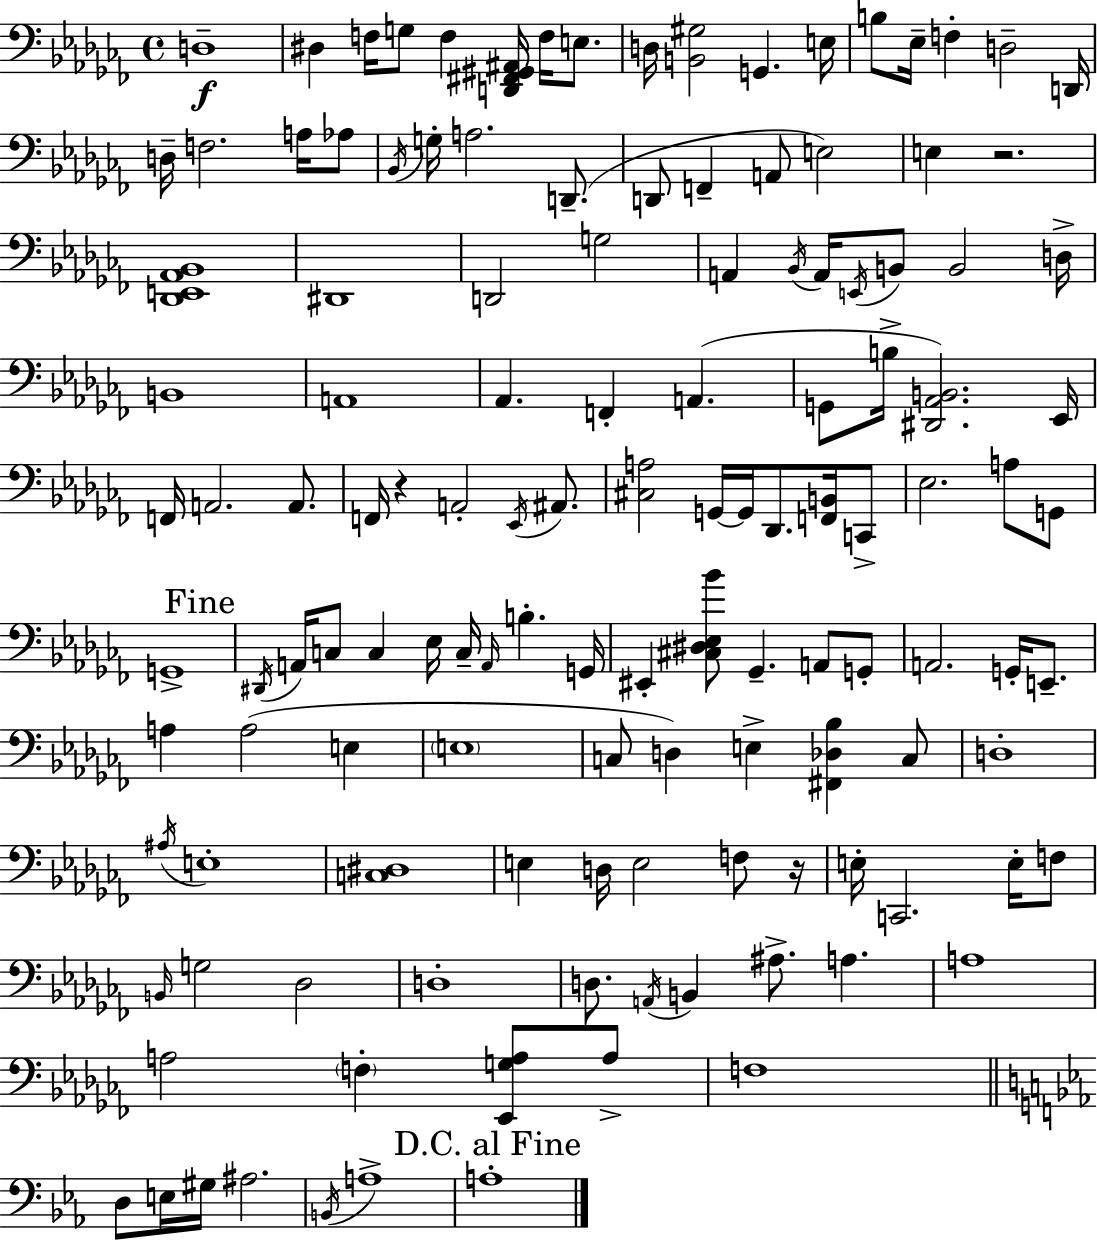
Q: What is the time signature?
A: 4/4